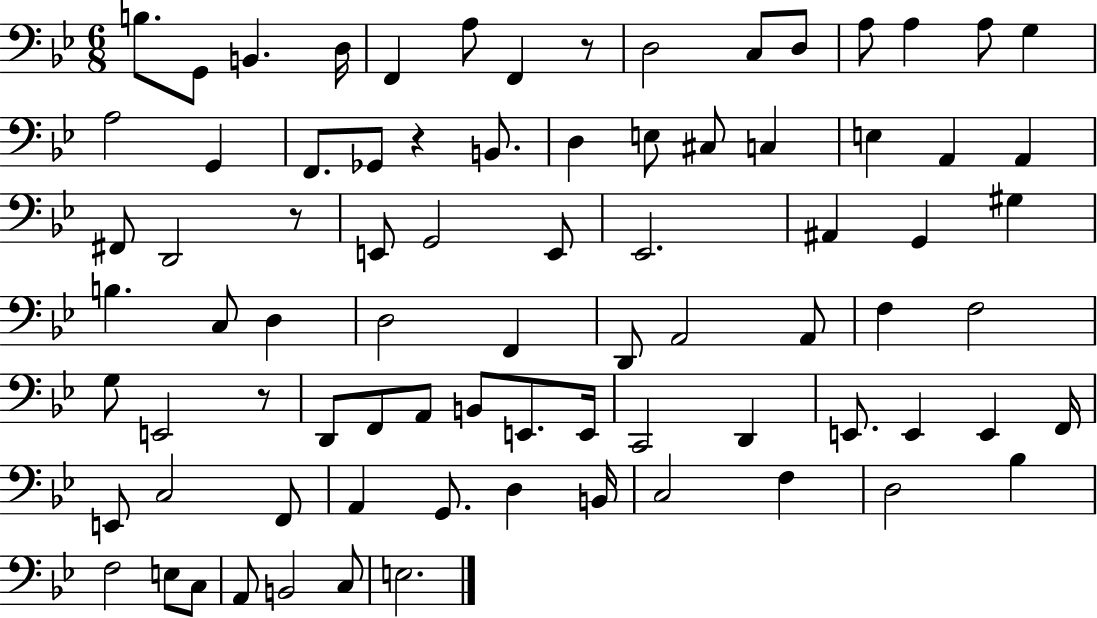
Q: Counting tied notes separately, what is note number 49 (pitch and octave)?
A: F2